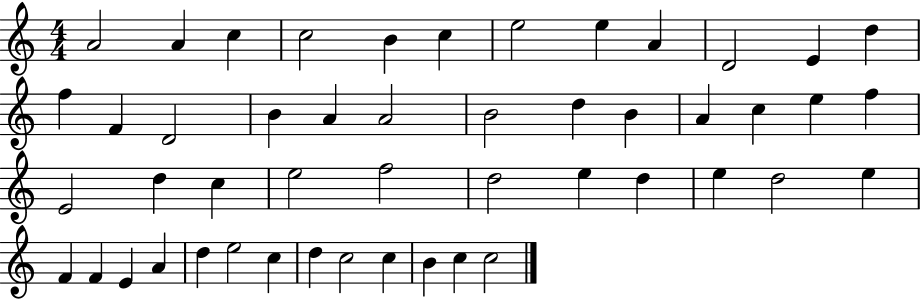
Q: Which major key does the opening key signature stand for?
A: C major